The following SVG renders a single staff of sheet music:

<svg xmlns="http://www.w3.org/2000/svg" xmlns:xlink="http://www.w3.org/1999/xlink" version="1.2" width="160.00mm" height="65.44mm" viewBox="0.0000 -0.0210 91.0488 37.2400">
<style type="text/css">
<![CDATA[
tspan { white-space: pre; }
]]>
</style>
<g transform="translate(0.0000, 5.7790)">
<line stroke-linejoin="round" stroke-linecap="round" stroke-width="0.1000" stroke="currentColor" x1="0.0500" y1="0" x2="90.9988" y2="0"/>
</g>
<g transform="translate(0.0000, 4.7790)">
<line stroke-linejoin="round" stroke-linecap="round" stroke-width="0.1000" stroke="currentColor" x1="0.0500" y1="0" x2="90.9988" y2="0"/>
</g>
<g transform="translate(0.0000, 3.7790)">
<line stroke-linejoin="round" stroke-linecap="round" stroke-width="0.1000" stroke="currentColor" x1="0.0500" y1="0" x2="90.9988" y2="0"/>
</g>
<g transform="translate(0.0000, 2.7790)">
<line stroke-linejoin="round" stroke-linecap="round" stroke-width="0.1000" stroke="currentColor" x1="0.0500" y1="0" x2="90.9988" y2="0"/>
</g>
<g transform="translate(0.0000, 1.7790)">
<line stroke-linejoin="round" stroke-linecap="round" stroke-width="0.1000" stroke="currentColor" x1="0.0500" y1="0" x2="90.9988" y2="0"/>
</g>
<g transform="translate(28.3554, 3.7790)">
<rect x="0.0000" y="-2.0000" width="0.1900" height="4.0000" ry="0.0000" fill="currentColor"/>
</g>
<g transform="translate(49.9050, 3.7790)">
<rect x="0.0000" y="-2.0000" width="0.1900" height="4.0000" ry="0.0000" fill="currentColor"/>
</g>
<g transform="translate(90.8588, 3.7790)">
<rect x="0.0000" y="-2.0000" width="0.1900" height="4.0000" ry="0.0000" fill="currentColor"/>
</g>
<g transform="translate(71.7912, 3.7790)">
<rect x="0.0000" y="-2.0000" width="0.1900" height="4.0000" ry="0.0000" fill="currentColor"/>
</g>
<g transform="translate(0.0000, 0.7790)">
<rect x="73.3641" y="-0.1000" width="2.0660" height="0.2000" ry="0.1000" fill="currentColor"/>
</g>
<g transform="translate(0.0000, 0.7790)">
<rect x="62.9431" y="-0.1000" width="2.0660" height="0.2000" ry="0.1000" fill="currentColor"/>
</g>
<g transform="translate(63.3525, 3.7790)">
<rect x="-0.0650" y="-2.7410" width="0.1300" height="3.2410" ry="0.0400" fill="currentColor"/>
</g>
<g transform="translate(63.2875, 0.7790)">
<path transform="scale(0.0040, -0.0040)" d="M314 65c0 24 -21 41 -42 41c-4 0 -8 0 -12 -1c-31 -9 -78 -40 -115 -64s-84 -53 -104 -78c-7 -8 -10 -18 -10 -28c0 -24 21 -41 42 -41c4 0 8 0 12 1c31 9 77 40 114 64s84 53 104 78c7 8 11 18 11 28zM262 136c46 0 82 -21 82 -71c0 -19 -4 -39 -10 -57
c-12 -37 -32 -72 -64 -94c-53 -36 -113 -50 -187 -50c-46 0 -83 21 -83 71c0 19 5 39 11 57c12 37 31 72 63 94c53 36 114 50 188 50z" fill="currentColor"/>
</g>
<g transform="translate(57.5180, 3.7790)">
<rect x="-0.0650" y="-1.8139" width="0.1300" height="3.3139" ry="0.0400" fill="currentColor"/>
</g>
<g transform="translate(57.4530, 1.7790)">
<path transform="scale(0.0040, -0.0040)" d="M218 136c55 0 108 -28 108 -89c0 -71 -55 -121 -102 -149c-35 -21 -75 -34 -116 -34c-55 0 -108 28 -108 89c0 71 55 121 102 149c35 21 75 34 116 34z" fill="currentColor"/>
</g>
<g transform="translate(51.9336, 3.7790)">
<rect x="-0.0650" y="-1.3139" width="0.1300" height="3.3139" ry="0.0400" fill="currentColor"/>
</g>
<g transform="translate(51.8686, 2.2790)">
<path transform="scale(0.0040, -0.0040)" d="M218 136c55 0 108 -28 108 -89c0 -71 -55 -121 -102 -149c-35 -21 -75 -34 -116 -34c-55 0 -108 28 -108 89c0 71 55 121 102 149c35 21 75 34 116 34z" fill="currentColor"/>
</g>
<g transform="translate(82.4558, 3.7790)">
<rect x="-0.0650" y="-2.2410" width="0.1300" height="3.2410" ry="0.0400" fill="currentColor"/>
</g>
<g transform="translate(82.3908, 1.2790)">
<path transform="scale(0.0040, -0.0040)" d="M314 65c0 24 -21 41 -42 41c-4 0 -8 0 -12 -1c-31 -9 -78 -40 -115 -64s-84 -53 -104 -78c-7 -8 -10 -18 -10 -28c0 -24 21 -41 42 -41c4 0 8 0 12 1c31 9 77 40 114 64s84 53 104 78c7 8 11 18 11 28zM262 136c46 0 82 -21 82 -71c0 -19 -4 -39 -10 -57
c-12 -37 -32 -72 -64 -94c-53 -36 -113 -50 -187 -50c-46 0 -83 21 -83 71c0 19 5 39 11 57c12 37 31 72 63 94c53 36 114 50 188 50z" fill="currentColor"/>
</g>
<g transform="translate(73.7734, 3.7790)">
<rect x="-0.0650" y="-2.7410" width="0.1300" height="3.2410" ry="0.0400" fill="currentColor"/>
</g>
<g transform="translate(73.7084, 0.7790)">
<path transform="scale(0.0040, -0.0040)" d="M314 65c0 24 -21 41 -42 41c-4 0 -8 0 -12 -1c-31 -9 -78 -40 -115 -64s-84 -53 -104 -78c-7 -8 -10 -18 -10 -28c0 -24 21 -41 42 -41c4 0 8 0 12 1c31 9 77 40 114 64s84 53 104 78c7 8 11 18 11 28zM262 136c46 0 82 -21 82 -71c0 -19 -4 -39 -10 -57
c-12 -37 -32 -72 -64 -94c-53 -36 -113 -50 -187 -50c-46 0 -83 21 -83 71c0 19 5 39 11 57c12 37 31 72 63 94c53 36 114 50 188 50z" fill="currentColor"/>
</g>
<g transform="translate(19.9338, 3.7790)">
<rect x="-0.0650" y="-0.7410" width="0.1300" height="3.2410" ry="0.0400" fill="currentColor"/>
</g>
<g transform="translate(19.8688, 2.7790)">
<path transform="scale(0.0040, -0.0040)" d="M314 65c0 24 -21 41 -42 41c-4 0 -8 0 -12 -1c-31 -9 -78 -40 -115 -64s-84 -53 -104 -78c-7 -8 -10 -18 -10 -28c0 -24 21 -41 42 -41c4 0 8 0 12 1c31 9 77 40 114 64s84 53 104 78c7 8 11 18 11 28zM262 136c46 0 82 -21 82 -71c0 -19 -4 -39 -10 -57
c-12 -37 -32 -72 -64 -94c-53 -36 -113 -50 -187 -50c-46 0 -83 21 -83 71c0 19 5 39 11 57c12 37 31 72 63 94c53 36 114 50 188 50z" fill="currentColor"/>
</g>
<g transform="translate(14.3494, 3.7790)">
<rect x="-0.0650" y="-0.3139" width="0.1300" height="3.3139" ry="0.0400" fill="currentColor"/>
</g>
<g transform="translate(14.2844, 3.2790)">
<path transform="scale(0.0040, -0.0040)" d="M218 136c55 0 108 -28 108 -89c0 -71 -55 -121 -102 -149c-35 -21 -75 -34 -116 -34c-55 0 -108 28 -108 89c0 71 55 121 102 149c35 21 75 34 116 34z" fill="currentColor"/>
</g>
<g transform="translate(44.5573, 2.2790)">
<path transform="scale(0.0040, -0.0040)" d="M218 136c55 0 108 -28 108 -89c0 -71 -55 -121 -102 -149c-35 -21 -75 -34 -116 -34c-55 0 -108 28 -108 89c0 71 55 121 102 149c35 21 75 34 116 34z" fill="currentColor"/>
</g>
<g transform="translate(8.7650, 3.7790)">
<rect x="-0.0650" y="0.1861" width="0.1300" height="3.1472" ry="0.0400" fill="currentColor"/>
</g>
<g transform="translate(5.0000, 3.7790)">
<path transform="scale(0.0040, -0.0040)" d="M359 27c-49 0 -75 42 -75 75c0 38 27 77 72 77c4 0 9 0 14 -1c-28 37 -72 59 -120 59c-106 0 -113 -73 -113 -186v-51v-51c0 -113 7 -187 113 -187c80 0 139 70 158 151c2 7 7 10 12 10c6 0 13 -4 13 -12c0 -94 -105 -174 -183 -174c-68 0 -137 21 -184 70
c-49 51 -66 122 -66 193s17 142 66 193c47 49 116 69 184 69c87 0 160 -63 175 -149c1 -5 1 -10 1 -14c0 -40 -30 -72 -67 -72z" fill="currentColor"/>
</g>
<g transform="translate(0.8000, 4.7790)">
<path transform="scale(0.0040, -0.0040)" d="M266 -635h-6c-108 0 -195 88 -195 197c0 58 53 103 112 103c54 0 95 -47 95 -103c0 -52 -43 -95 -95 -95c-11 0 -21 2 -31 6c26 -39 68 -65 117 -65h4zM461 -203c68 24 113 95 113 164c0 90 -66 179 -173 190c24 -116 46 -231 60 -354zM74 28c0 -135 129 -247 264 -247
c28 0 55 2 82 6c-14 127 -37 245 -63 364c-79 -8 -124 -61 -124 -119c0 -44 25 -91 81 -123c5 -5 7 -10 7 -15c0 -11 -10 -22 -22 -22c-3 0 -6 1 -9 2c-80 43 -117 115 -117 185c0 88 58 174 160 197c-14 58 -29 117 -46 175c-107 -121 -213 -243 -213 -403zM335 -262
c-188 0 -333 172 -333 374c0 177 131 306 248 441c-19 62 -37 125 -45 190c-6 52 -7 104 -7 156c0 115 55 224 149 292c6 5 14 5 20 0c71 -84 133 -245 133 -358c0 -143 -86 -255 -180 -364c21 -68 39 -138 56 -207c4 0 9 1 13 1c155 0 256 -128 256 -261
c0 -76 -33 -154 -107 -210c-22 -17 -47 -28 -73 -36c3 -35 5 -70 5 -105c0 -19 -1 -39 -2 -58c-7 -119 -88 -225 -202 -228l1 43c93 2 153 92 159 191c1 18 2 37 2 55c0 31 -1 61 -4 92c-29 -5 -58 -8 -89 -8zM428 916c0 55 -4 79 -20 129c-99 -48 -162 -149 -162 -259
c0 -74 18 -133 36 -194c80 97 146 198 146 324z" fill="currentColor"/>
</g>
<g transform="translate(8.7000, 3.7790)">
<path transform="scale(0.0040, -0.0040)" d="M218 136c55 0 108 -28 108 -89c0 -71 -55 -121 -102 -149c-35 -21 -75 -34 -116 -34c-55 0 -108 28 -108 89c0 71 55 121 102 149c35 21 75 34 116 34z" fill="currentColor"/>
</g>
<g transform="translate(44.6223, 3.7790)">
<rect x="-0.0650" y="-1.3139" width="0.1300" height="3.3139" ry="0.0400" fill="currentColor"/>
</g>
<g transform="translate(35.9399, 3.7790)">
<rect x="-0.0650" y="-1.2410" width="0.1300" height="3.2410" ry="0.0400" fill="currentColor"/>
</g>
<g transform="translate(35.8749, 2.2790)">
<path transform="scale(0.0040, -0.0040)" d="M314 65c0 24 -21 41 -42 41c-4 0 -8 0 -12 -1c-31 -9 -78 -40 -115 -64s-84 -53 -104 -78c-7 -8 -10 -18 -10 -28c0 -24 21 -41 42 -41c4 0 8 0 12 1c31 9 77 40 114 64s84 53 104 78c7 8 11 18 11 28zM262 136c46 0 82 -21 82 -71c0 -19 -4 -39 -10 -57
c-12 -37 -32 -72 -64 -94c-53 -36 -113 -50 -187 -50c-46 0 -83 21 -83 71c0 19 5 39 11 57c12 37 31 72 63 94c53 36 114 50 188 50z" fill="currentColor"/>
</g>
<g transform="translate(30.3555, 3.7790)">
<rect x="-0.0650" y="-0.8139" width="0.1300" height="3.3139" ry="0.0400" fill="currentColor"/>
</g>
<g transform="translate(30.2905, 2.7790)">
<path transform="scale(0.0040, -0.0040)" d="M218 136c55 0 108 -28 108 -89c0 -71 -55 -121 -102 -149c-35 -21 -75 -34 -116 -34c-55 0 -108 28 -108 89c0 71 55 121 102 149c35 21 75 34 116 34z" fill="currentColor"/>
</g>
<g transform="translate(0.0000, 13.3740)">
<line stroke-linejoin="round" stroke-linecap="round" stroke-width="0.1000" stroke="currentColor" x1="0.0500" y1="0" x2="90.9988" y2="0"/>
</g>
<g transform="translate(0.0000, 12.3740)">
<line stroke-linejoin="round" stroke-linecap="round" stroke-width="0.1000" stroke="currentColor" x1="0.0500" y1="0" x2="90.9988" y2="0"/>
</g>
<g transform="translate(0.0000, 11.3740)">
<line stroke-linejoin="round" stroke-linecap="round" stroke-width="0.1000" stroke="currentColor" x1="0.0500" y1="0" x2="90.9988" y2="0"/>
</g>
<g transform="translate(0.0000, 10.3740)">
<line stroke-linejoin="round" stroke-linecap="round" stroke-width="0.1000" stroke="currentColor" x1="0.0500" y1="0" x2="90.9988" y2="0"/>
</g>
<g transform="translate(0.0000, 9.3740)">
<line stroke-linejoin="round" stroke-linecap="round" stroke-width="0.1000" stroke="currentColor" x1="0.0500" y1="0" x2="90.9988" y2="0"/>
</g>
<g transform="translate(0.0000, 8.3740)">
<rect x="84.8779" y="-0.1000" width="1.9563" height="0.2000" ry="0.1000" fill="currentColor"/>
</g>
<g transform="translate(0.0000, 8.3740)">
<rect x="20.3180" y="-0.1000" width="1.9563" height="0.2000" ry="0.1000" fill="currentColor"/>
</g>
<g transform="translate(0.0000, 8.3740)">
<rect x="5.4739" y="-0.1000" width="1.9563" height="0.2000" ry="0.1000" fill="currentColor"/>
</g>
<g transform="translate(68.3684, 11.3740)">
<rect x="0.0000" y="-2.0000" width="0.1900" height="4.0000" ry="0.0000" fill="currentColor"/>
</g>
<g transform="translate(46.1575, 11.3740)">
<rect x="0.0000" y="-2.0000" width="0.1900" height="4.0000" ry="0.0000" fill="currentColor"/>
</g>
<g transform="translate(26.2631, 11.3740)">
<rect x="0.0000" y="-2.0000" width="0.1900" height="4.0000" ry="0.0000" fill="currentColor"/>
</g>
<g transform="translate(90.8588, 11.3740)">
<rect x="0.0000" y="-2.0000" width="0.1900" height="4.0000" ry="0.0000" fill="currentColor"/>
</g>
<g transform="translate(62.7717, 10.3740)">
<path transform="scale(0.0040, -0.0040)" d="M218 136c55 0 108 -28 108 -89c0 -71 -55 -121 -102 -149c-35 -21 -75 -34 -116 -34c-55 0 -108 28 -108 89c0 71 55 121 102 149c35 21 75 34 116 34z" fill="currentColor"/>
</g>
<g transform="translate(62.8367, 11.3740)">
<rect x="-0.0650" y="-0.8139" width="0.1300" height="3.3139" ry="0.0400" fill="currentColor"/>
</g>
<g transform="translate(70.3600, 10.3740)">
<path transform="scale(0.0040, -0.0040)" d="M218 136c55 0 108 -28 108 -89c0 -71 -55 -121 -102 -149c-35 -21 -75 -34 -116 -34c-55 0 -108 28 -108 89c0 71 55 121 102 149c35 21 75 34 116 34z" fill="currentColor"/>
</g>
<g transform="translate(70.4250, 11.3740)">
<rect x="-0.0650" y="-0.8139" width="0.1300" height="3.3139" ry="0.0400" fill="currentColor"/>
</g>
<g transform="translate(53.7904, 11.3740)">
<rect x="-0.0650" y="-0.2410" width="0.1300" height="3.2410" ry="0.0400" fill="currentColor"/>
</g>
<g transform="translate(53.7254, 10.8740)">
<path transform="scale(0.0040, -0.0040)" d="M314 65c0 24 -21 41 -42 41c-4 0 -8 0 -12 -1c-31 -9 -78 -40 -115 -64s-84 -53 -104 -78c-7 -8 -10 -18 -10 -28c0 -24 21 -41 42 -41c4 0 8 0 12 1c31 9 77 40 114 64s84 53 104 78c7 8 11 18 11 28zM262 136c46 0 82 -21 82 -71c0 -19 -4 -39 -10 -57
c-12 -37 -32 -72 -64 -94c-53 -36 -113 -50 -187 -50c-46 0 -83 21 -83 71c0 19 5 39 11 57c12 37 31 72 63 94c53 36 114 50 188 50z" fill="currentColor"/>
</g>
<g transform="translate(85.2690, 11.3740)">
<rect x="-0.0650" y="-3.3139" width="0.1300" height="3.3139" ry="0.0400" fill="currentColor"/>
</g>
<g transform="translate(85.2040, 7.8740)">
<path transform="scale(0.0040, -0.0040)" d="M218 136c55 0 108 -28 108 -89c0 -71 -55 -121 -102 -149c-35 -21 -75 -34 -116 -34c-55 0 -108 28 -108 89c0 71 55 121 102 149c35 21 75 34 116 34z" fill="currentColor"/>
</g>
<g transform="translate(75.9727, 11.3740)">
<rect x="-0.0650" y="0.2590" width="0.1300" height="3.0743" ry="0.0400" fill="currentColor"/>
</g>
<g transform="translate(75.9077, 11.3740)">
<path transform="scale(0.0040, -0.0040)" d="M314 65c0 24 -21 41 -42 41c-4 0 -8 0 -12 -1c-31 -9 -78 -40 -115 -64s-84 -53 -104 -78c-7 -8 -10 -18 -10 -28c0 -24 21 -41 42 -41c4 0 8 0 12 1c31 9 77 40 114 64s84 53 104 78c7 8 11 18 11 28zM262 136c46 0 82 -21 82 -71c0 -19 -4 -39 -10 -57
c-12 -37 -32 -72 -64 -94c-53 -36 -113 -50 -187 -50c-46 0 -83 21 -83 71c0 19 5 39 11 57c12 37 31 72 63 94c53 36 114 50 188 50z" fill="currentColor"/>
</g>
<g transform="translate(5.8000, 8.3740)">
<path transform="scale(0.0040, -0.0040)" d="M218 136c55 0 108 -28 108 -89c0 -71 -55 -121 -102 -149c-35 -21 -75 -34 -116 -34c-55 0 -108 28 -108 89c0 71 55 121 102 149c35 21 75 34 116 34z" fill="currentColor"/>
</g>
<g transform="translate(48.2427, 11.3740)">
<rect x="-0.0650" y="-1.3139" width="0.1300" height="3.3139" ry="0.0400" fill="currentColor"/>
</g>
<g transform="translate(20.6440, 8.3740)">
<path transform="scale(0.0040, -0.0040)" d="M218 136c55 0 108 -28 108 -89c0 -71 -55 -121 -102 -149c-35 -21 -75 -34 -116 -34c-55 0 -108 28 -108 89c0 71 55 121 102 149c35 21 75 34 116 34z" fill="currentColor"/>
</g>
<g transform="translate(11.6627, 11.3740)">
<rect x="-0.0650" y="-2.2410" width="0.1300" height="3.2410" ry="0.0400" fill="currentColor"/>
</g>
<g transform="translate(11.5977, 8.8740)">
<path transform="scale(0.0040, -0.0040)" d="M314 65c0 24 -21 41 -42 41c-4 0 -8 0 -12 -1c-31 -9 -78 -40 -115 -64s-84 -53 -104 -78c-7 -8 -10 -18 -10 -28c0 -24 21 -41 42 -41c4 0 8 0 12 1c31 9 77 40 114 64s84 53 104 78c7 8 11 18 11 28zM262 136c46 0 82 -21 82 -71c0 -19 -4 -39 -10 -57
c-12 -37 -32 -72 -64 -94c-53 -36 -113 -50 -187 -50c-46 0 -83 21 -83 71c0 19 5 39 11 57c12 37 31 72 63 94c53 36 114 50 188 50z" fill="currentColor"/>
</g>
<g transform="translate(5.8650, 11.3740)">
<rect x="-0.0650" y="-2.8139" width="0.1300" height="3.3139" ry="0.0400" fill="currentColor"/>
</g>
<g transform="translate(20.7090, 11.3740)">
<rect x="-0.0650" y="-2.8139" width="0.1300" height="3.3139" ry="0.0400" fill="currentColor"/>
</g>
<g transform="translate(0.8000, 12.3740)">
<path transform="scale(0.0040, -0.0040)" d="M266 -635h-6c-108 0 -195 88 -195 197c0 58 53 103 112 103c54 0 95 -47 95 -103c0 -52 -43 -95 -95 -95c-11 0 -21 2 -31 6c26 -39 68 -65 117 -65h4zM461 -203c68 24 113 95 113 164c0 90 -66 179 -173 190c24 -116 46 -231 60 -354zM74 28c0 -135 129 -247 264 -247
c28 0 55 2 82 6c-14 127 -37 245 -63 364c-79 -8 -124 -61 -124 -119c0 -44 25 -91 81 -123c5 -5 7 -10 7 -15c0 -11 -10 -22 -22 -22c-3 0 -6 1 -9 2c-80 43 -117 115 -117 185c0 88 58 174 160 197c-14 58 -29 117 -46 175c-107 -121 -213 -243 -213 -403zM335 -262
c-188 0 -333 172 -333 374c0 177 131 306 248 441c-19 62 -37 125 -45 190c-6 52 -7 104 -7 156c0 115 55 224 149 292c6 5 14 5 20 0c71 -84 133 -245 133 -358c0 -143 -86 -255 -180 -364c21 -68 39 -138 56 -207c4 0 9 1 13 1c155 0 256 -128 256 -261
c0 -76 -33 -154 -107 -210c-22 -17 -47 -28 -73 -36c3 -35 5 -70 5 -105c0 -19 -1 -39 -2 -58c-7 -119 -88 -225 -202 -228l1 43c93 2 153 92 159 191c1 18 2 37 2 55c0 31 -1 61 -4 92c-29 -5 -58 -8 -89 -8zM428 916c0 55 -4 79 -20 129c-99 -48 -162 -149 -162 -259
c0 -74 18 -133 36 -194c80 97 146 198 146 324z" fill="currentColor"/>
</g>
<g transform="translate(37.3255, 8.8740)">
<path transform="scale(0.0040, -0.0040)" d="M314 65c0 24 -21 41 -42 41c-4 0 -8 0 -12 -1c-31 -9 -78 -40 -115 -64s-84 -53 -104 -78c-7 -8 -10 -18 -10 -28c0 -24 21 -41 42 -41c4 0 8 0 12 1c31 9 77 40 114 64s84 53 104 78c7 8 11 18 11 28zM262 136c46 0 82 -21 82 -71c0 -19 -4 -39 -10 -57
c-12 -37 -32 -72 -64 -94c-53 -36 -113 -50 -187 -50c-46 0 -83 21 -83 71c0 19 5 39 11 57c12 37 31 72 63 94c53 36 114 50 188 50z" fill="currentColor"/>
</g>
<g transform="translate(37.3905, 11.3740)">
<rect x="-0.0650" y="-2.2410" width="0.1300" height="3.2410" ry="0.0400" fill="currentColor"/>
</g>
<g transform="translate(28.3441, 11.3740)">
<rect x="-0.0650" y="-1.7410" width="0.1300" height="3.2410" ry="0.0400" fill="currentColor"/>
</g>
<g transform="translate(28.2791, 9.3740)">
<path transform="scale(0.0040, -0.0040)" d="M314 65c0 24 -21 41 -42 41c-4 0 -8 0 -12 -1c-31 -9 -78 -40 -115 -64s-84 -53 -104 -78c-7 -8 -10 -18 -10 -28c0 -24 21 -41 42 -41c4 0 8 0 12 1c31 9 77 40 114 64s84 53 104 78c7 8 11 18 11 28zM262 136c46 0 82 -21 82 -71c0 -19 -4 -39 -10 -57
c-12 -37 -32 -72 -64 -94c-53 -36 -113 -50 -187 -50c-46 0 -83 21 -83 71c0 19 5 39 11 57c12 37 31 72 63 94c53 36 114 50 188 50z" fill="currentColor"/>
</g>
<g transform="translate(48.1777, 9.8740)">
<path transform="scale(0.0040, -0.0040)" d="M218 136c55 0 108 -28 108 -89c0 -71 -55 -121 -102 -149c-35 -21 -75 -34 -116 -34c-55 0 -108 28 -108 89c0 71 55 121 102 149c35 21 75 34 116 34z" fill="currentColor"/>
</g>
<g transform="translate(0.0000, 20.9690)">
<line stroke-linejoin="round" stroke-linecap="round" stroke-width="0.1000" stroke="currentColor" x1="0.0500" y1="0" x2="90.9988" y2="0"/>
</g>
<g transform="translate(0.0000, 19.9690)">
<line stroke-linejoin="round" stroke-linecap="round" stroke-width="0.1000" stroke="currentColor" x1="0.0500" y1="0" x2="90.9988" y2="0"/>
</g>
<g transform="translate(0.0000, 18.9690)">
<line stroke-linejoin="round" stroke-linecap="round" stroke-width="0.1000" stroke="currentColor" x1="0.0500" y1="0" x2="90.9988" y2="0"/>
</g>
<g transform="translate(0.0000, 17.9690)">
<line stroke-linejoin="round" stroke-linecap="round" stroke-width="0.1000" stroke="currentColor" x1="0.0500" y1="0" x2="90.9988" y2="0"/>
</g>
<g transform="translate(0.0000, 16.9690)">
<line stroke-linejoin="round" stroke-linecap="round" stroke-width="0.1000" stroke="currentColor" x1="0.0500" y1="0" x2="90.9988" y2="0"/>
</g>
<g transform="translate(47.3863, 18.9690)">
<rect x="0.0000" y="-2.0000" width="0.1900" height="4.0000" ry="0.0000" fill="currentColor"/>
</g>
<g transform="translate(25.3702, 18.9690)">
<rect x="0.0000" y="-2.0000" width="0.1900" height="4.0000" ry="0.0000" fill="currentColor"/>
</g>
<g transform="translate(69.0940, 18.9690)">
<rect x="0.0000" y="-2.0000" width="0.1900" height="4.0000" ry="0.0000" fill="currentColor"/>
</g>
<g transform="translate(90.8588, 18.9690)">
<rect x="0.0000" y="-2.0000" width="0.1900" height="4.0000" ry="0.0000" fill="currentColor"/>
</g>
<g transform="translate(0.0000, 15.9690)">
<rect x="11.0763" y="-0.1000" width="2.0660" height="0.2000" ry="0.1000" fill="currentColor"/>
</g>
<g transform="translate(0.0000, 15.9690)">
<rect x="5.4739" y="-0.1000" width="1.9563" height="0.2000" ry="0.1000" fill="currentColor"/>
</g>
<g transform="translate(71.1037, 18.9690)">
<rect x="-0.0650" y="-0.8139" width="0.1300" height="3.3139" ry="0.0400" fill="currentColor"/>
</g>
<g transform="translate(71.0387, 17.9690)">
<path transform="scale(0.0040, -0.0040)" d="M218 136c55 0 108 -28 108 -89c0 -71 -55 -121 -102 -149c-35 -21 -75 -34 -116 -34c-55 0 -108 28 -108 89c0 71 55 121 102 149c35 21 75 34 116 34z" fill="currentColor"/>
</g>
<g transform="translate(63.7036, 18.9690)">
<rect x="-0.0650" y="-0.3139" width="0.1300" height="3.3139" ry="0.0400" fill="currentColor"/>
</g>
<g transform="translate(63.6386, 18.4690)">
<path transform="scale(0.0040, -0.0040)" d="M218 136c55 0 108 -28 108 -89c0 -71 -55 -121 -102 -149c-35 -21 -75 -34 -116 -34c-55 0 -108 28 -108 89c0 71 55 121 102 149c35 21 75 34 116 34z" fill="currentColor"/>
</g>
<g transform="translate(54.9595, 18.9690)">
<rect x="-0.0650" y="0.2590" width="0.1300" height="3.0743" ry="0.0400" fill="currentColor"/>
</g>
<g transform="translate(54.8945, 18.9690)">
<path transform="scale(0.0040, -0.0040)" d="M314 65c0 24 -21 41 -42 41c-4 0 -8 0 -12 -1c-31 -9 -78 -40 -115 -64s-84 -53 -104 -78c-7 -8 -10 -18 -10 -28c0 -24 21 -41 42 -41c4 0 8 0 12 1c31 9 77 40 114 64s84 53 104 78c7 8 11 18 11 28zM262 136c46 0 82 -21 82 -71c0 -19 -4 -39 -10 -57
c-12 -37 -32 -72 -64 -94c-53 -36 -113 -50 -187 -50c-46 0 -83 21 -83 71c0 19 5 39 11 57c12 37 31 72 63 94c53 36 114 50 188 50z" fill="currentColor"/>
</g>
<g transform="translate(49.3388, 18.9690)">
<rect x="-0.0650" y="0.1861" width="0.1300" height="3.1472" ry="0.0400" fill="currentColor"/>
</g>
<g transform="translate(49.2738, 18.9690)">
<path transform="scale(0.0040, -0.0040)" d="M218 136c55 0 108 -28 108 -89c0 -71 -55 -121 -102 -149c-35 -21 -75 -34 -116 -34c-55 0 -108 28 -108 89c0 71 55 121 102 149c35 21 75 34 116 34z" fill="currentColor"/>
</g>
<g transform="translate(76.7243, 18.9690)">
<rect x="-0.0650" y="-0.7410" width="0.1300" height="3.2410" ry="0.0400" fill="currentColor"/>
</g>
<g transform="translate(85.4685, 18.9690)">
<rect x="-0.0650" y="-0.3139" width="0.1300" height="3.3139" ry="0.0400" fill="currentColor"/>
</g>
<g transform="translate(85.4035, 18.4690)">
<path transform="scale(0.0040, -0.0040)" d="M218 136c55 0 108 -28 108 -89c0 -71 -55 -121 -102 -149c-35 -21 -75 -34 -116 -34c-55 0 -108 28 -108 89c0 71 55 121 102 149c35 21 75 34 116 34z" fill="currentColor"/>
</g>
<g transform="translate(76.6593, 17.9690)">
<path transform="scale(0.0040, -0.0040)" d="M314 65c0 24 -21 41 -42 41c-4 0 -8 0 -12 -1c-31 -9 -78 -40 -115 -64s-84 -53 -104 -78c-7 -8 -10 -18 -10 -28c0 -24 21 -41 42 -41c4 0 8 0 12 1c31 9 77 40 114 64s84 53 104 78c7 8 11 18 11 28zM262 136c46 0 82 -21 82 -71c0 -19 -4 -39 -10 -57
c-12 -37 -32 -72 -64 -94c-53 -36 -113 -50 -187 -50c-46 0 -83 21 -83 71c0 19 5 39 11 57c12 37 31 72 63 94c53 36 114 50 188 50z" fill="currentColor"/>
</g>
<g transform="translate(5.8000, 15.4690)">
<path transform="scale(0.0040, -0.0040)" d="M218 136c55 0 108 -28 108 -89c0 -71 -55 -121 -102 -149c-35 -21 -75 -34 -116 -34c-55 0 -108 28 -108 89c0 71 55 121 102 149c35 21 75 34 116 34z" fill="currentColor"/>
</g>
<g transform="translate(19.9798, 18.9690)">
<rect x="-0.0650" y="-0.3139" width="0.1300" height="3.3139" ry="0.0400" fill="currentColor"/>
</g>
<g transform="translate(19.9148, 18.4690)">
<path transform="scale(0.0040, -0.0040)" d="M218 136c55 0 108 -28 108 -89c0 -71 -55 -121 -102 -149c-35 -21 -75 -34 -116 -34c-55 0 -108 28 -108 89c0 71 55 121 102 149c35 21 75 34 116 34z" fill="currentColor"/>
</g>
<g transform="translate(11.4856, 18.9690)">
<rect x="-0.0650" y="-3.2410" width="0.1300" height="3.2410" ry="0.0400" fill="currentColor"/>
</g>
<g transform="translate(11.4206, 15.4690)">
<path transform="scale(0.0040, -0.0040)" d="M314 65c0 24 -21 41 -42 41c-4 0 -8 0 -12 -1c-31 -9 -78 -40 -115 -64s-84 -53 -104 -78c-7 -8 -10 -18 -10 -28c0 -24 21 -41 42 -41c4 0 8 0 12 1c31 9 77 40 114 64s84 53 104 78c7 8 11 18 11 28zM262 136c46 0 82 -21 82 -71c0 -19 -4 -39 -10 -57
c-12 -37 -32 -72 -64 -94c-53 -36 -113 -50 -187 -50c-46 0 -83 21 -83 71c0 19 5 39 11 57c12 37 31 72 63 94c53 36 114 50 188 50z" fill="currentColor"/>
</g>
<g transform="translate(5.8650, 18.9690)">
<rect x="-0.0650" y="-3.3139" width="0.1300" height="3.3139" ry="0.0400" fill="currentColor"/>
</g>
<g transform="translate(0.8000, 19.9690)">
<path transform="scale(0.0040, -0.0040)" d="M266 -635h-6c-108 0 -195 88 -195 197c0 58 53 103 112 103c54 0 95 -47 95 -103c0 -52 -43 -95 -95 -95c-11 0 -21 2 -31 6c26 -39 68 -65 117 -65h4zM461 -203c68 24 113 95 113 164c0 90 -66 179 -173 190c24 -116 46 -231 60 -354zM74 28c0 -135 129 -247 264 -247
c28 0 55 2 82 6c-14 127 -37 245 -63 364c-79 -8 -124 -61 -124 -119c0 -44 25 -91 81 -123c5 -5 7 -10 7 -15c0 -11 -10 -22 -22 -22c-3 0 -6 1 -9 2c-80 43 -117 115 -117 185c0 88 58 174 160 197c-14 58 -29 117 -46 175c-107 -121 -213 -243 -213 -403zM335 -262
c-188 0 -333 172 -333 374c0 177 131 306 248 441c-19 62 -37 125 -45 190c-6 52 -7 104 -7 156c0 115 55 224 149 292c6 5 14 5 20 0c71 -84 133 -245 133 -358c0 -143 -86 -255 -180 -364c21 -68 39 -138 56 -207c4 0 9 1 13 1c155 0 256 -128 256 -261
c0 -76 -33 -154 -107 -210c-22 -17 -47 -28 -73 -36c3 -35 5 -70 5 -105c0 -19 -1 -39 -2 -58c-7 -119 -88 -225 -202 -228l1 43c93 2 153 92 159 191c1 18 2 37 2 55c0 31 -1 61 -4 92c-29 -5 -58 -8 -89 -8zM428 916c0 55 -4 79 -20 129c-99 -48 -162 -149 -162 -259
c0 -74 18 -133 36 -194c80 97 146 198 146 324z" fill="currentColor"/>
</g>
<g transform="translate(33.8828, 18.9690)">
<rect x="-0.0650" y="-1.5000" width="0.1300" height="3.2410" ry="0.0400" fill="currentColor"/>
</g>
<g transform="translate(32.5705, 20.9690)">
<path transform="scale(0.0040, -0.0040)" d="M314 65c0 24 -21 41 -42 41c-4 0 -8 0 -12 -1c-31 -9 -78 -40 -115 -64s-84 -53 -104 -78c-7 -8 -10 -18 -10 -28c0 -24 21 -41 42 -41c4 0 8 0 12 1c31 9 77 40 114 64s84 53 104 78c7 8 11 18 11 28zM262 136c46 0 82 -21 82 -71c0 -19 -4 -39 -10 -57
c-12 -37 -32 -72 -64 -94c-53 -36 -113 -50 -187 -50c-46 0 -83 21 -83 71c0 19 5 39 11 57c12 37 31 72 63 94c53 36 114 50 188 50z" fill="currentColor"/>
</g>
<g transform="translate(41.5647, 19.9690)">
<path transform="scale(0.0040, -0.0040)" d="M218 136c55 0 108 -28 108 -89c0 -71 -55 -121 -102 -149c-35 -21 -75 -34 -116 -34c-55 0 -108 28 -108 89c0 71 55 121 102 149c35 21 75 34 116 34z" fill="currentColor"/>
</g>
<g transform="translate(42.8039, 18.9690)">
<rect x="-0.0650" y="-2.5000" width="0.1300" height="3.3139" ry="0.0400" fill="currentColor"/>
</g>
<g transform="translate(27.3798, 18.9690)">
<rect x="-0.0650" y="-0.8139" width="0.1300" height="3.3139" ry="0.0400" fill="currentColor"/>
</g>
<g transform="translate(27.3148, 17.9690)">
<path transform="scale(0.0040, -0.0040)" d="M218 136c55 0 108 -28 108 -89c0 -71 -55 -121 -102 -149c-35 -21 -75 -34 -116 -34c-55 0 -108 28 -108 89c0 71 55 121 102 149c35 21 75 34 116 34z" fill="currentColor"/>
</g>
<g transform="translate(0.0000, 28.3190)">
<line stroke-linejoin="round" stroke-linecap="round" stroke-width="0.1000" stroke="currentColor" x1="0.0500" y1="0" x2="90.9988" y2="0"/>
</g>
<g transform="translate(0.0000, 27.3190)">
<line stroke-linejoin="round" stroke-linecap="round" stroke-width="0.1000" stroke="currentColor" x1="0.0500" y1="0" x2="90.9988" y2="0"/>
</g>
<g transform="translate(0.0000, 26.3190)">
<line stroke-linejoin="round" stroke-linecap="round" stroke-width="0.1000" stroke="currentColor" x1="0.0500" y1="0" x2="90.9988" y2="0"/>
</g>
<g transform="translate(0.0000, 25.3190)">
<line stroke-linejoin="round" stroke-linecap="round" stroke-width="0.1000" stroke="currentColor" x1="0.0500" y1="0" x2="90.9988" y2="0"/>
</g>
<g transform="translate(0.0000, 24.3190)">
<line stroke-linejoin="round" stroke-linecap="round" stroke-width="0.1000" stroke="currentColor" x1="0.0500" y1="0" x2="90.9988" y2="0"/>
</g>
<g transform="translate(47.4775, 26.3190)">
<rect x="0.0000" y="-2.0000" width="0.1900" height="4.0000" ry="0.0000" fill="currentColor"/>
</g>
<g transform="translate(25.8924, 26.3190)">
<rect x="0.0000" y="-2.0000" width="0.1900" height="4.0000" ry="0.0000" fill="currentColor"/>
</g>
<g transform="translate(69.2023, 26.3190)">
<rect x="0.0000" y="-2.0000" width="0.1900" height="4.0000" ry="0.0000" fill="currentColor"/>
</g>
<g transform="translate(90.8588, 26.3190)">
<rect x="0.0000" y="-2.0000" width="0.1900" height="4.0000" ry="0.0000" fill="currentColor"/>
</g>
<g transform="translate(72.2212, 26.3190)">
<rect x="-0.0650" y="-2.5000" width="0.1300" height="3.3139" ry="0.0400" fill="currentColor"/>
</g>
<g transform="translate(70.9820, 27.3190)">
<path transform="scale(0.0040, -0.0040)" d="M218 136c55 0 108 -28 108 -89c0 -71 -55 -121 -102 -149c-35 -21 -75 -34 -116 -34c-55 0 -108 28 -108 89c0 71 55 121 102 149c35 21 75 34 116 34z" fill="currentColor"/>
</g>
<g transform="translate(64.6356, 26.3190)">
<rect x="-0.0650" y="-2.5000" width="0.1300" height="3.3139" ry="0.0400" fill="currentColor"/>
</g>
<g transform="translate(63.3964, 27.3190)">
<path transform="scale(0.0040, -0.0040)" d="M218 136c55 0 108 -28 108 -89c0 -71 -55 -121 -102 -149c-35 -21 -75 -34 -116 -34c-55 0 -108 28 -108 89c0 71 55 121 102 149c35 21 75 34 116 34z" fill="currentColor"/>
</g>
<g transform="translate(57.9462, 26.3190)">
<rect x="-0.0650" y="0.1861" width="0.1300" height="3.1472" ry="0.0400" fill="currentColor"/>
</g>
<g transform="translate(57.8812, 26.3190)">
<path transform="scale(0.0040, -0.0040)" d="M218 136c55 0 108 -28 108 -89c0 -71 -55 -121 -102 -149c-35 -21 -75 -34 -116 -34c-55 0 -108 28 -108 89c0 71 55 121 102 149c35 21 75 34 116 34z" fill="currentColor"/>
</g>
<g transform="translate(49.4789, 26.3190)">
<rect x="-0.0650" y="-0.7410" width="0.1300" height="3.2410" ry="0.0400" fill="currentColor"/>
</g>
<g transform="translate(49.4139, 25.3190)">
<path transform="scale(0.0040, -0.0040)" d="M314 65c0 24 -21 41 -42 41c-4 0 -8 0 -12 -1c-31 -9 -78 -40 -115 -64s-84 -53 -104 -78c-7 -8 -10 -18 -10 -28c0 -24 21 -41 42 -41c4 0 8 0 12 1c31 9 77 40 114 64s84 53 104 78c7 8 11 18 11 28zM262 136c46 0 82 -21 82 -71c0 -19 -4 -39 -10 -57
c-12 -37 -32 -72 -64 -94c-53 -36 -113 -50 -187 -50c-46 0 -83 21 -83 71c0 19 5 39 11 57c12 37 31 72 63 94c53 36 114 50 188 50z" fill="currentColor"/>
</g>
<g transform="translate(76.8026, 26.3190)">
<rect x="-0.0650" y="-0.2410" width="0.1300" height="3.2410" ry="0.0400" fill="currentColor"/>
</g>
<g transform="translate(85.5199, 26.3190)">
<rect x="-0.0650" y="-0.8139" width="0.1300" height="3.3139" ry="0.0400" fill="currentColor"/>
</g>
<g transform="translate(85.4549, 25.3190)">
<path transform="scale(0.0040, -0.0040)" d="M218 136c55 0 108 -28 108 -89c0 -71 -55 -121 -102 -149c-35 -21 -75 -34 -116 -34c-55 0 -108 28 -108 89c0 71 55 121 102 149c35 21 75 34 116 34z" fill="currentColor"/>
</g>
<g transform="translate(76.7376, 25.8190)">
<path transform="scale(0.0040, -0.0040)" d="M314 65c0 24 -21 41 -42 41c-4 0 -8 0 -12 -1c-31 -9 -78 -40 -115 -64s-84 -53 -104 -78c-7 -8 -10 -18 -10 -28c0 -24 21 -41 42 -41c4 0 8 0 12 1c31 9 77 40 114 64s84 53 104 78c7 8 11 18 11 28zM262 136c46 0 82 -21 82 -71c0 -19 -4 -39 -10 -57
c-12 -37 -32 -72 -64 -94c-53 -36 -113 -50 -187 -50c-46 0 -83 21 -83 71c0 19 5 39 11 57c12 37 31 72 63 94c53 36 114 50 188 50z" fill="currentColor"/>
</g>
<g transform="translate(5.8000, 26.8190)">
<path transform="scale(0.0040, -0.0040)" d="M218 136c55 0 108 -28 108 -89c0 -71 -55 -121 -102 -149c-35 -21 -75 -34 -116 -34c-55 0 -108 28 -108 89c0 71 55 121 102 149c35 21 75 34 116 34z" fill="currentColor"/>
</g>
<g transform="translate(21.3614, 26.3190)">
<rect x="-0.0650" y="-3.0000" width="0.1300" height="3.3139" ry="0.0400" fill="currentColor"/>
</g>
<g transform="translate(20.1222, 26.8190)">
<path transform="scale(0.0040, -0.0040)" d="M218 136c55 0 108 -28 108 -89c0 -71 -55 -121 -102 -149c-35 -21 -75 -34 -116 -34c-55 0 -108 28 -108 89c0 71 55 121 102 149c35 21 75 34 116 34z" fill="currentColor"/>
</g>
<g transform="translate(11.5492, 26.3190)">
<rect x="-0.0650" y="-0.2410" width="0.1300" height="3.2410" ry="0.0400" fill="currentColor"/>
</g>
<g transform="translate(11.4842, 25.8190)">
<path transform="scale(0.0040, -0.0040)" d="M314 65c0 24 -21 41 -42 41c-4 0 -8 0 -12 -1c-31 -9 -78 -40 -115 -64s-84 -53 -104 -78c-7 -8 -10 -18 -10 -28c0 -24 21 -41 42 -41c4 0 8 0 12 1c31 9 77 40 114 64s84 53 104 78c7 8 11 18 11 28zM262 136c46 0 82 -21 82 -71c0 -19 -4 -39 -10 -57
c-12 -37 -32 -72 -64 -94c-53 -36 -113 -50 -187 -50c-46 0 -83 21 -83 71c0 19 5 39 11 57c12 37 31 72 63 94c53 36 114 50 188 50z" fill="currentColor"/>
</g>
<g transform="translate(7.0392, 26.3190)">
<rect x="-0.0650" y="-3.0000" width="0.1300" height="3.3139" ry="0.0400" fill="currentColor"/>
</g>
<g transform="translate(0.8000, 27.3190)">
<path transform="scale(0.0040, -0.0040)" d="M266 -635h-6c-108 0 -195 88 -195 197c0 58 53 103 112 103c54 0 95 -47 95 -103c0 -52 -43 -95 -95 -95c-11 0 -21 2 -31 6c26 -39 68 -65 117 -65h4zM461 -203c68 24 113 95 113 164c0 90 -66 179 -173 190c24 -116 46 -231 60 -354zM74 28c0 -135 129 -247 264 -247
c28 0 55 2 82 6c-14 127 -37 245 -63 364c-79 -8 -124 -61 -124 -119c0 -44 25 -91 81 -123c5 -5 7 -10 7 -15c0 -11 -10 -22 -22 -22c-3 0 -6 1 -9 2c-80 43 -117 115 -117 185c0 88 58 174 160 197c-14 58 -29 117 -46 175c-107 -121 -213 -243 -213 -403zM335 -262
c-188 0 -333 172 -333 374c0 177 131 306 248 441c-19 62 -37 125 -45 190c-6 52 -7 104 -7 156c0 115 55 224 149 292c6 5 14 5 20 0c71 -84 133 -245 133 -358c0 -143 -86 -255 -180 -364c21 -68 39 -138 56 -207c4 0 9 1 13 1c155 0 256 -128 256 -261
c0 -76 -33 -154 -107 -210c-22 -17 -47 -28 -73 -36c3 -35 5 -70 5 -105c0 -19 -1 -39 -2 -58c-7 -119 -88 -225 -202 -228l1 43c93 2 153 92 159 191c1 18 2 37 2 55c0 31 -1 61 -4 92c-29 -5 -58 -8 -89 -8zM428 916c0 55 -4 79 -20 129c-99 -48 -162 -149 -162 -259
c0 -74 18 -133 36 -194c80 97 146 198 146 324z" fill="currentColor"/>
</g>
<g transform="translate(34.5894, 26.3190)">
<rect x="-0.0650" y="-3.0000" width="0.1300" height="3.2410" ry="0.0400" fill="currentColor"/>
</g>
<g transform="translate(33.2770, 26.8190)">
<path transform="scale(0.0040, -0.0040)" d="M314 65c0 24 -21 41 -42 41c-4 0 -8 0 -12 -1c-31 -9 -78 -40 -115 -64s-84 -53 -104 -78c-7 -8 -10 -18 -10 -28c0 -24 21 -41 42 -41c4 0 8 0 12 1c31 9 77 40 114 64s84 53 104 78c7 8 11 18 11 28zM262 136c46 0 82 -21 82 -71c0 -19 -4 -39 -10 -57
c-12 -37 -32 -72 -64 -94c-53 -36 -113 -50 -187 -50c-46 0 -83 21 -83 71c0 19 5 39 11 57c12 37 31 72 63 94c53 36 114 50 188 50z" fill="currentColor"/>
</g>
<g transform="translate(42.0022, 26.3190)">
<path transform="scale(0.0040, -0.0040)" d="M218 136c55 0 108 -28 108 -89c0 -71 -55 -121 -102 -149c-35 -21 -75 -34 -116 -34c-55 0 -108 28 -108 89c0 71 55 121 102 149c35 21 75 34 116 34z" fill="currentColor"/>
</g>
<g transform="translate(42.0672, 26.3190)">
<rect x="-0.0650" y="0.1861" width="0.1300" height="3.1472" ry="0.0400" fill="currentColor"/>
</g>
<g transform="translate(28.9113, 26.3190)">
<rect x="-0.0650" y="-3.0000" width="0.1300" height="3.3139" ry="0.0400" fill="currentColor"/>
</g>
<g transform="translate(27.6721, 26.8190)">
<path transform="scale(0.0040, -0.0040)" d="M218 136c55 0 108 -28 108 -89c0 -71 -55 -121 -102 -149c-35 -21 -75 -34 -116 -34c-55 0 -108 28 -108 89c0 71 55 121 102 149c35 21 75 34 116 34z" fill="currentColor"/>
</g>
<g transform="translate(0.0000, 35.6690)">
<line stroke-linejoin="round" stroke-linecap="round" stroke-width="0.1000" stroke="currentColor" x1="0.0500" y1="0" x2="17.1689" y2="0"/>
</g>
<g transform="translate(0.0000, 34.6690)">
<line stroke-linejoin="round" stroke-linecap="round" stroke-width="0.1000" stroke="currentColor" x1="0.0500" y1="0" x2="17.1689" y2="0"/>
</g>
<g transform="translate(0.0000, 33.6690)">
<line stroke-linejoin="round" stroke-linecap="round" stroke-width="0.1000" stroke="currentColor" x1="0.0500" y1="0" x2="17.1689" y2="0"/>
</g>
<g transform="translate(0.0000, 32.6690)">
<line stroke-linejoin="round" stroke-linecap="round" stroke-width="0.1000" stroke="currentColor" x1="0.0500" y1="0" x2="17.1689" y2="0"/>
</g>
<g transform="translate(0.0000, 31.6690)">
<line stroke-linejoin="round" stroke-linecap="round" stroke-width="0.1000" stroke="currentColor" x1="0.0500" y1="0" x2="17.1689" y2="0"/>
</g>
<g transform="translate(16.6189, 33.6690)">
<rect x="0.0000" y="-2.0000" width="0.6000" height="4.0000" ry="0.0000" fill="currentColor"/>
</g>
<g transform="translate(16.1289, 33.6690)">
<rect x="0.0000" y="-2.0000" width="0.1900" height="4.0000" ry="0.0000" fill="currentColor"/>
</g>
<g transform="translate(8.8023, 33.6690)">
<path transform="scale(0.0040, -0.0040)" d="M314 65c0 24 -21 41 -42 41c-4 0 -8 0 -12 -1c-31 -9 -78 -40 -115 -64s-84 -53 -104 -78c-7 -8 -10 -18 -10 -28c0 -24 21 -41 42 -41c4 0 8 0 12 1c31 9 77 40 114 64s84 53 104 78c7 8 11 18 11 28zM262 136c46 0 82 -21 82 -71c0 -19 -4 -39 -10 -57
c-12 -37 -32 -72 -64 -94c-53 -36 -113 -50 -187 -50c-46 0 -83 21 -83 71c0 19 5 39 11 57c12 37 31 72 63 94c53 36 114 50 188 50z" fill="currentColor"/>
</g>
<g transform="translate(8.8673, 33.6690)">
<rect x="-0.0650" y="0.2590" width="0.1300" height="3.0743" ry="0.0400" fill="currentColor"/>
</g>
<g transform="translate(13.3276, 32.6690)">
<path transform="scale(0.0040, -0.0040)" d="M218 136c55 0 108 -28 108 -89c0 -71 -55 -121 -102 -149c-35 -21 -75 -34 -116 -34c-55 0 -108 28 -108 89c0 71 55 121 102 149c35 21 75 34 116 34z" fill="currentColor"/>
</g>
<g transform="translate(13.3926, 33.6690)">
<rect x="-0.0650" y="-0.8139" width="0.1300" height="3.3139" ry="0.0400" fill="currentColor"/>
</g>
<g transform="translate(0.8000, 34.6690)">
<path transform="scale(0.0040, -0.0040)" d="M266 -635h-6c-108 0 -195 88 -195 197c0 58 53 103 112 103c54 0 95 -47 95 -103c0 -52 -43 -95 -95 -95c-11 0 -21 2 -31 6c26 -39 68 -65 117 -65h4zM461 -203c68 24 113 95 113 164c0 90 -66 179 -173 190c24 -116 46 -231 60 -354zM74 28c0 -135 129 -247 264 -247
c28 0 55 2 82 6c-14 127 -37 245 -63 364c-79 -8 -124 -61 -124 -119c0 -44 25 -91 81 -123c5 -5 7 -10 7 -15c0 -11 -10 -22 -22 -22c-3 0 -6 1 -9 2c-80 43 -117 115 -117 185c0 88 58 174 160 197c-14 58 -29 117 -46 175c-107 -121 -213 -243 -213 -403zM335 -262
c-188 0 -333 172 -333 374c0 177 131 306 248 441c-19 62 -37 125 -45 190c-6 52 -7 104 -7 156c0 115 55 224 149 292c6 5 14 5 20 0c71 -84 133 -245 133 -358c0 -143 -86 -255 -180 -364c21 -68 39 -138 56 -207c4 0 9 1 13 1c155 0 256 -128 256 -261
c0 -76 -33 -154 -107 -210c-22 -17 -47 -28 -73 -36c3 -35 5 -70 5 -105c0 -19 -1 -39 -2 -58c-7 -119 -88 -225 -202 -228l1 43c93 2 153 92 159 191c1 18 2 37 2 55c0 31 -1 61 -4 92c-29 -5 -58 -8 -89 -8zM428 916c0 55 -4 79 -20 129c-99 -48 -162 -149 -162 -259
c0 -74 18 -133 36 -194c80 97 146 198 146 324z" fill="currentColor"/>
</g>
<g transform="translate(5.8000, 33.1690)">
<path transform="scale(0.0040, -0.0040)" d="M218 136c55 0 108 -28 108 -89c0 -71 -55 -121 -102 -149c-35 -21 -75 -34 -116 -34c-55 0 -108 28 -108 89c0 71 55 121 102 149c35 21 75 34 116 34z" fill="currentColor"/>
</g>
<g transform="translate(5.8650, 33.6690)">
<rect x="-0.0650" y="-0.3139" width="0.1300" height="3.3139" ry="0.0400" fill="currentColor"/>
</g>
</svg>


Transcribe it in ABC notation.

X:1
T:
M:C
L:1/8
K:C
B2 c2 d4 | d2 e4 e2 | e2 f2 a4 | a4 g4 |
a2 g4 a2 | f4 g4 | e2 c4 d2 | d2 B4 b2 |
b2 b4 c2 | d2 E4 G2 | B2 B4 c2 | d2 d4 c2 |
A2 c4 A2 | A2 A4 B2 | d4 B2 G2 | G2 c4 d2 |
c2 B4 d2 |]